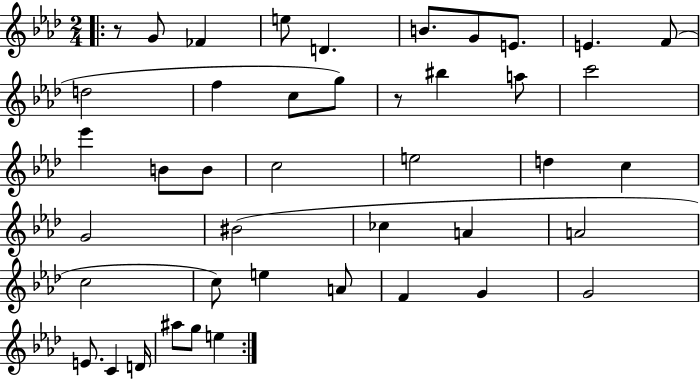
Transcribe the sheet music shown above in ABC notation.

X:1
T:
M:2/4
L:1/8
K:Ab
|: z G _F2 | =e =D3 | =B3/2 G =E3/2 | =E3 (F |
=d4 | f2 c g) | z ^b2 =a | c'4 |
e'2 =B =B | c4 | =e4 | =d2 c2 |
G4 | (^B4 | _c2 =A2 | =A4 |
c4 | c) =e2 =A | F2 G2 | G4 |
=E3/2 C2 =D/2 | ^a g =e2 :|